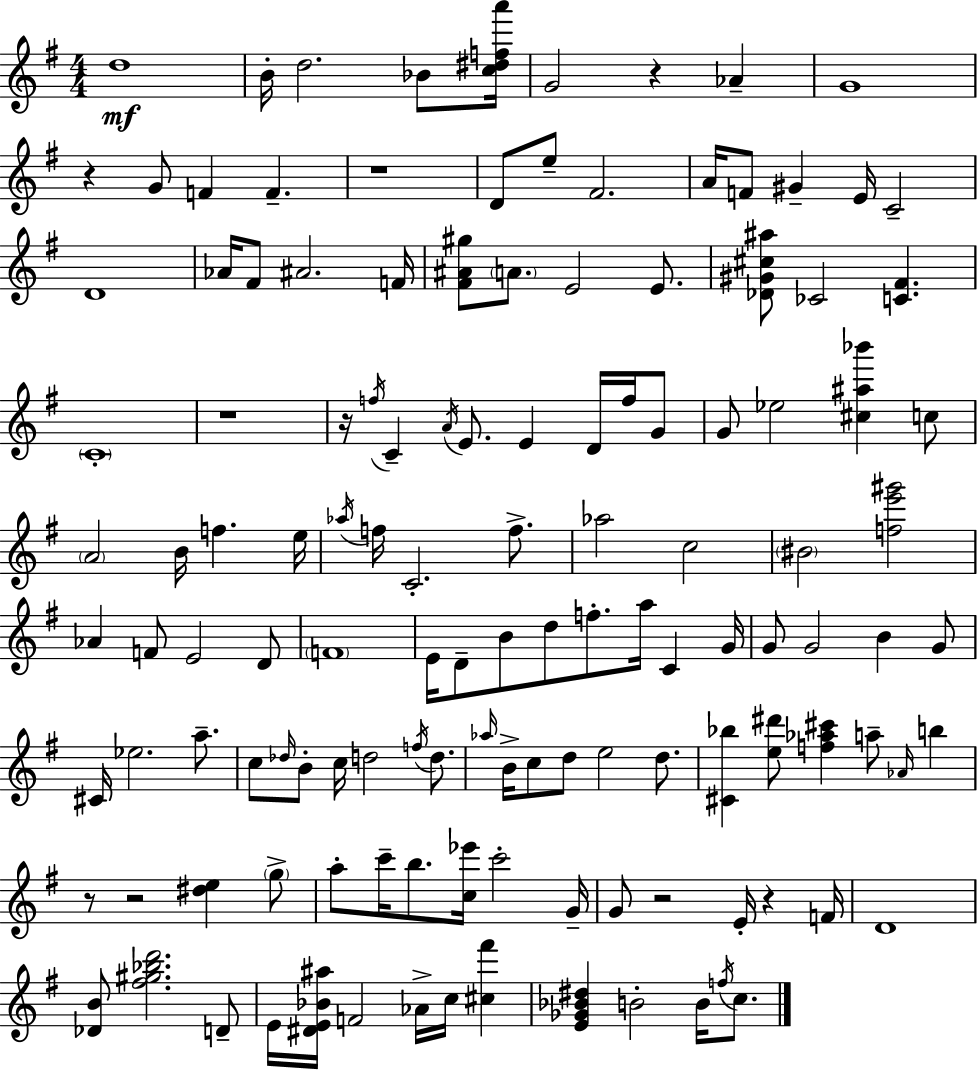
X:1
T:
M:4/4
L:1/8
K:G
!mf!d8 | .B/2 d6 _B [c^d=fa']/2 | G4 z2 !tenuto!_A2 | G8 |
z2 G =F2 !tenuto!=F3 | z8 | D !tenuto!e F6 | A/2 =F !tenuto!^G2 E/2 !tenuto!C4 |
D8 | _A/2 F ^A6 =F/2 | [F^A^g] =A3/2 E4 E3/2 | [_D^G^c^a] _C4 [=CF]3 |
.C8 | z8 | z/2 {/=f/2} !tenuto!C2 {/A/2} E3/2 E2 D/2 =f/2 G | G _e4 [^c^a_b']2 =c |
A4 B/2 =f3 e/2 | {/_a/2} =f/2 .C6 !accent!=f3/2 | _a4 c4 | ^B4 [=fe'^g']4 |
_A2 =F E4 D | =F8 | E/2 !tenuto!D B d .=f3/2 a/2 C2 G/2 | G G4 B2 G |
^C/2 _e6 !tenuto!a3/2 | c {_d/2} .B c/2 =d4 {/=f/2} =d3/2 | {_a/2} !accent!B/2 c d e4 d3/2 | [^C_b]2 [e^d'] [=f_a^c']2 !tenuto!=a {_A/2} =b2 |
z z4 [^de]2 !accent!g | .a !tenuto!c'/2 b3/2 [c_e']/2 .c'4 !tenuto!G/2 | G z4 .E/2 z2 =F/2 | D8 |
[_DB] [f^g_b=d']6 !tenuto!=D | E/2 [^DE_B^a]/2 =F4 !accent!_A/2 c/2 [^c^f']2 | [E_G_B^d]2 .=B4 =B/2 {/=f/2} c3/2 |]